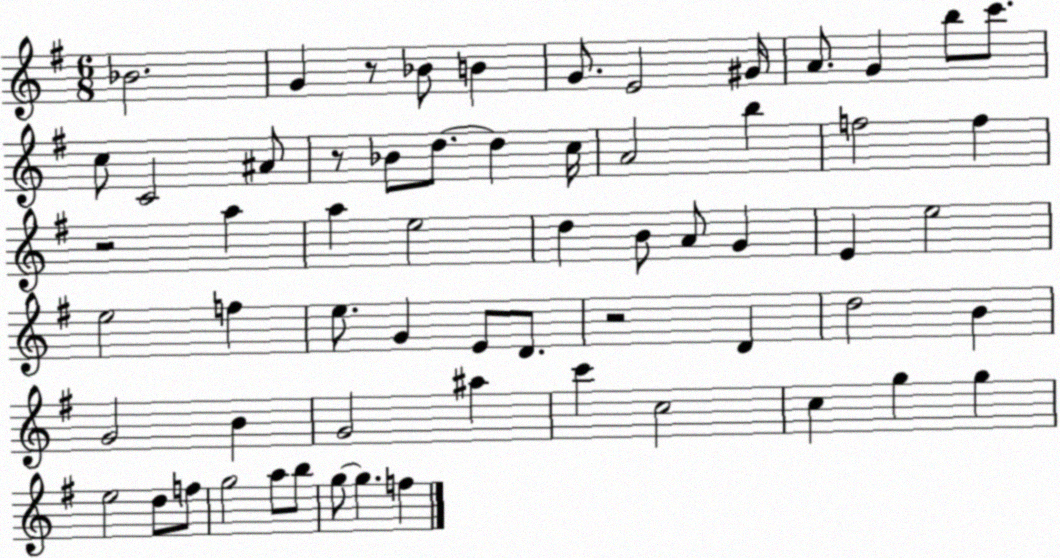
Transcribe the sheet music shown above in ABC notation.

X:1
T:
M:6/8
L:1/8
K:G
_B6 | G2 z _B =B2 | G3/2 E4 ^G/2 | A3/2 G2 b c'3/2 |
c C4 ^A | z _B d3/2- d2 c/2 | A4 b2 | =f4 =f2 |
z4 a2 | a2 e4 | d2 B A G2 | E2 e4 |
e4 =f2 | e3/2 G2 E D3/2 | z4 D2 | d4 B2 |
G4 B2 | G4 ^a2 | c'2 c4 | c2 g2 g2 |
e4 d =f | g4 a b | g- g3 =f2 |]